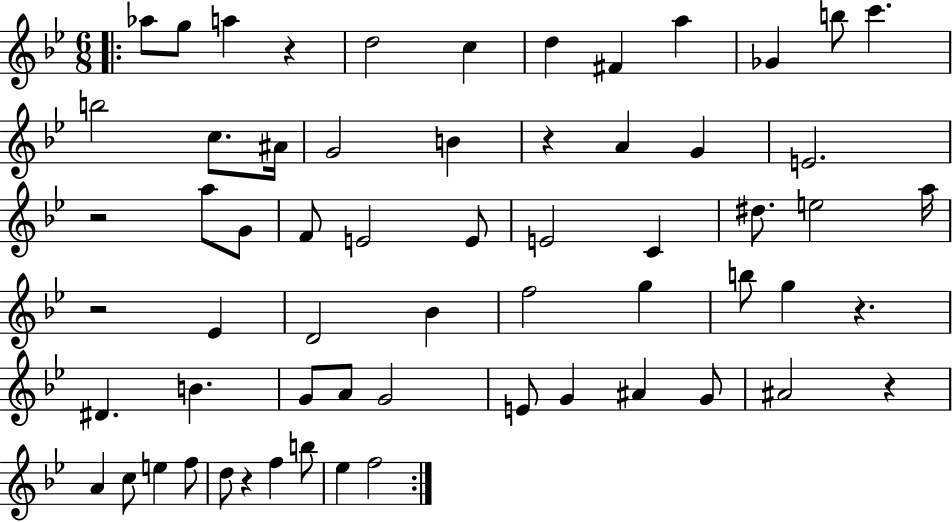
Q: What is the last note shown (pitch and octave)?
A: F5